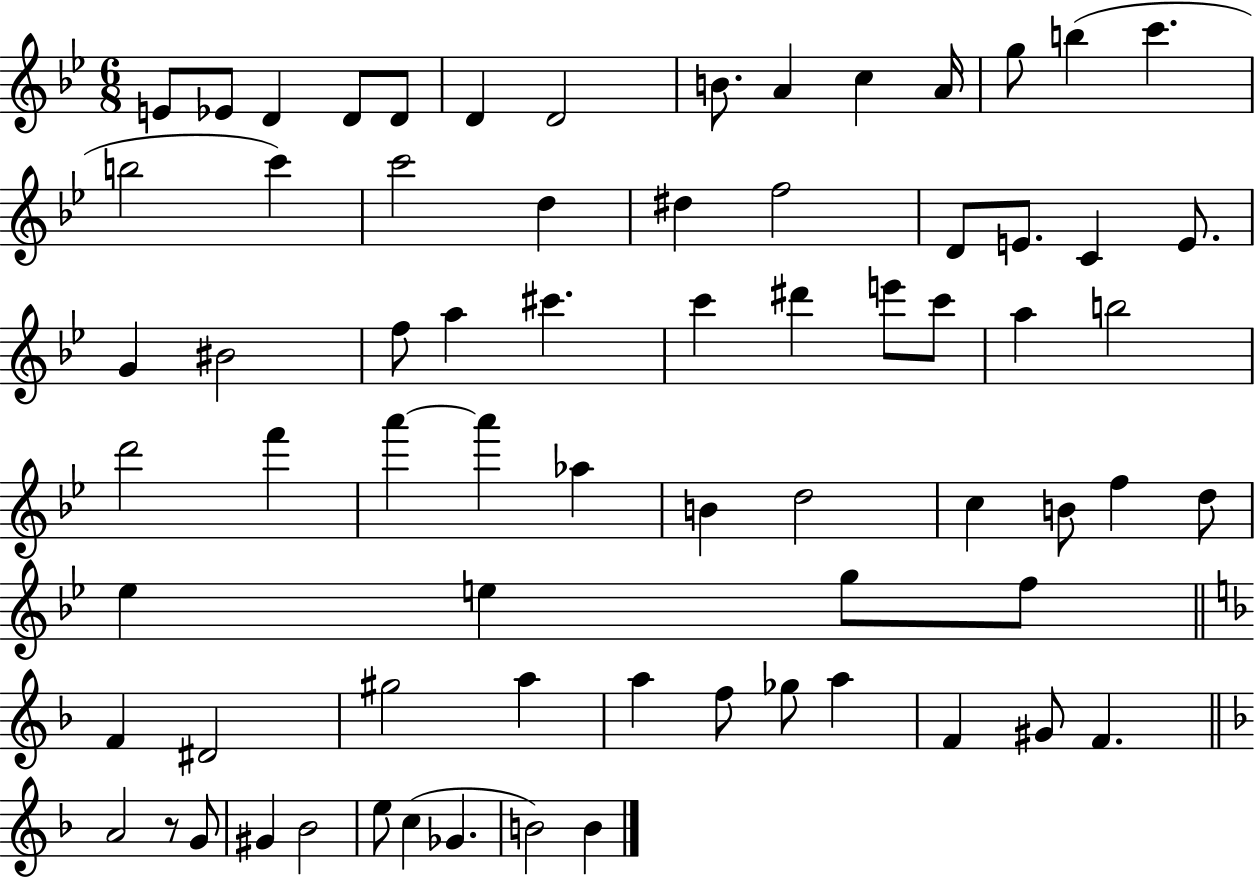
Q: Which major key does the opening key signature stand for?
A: Bb major